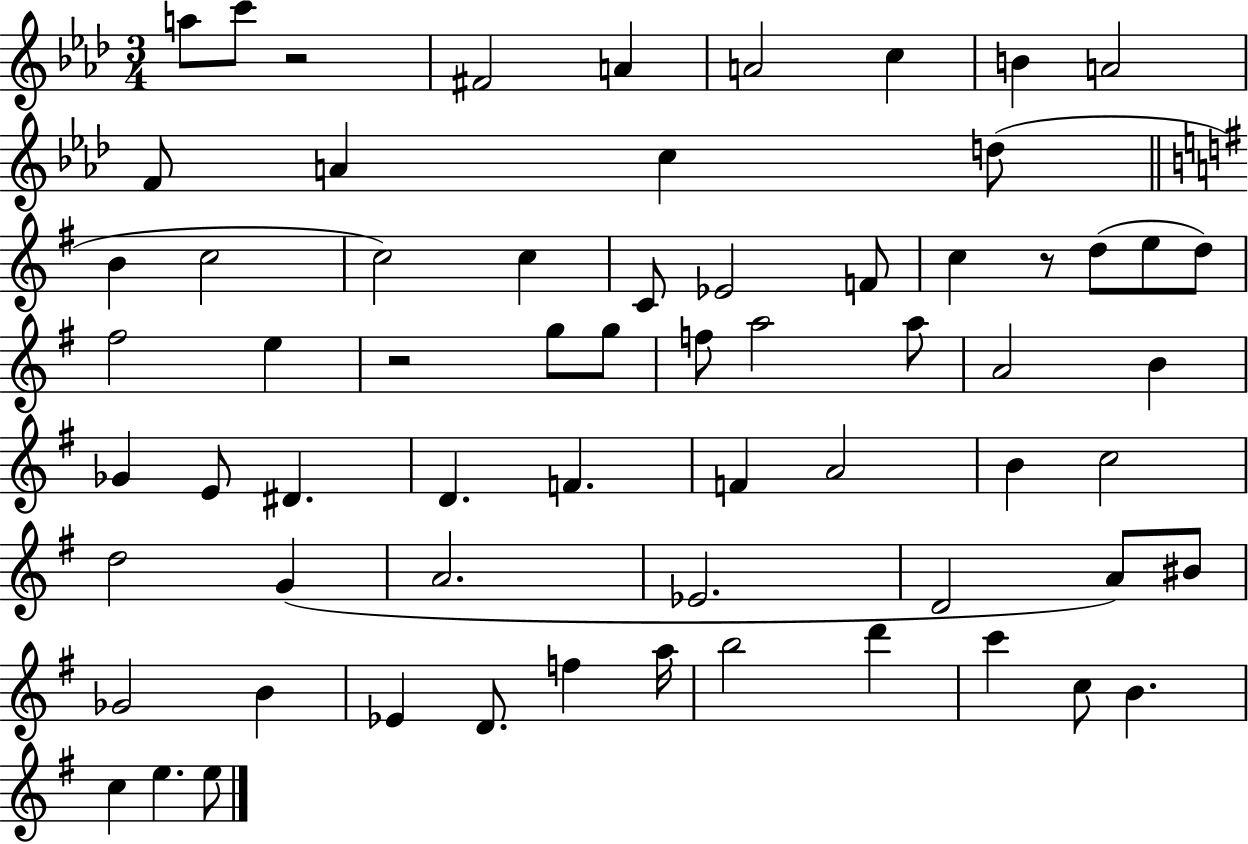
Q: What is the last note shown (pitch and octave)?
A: E5